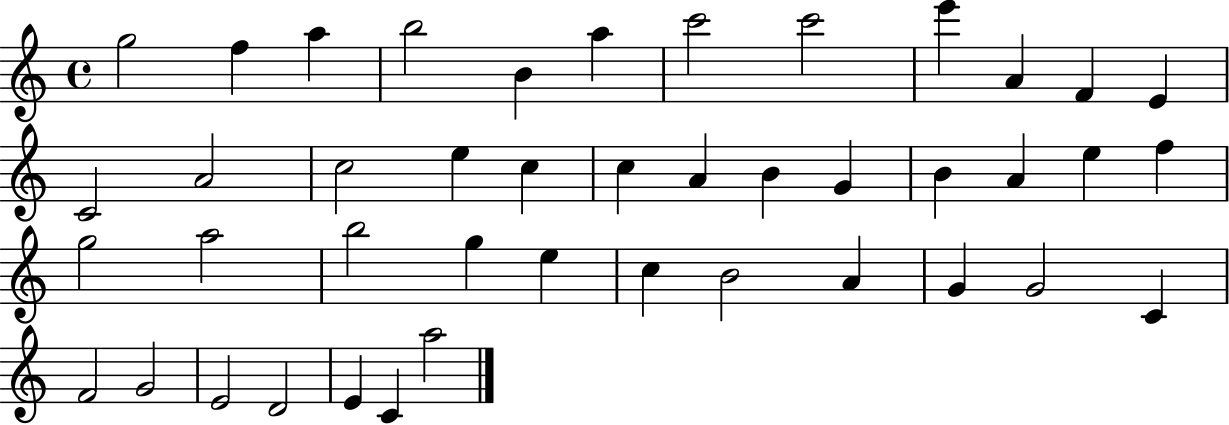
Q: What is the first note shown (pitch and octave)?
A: G5